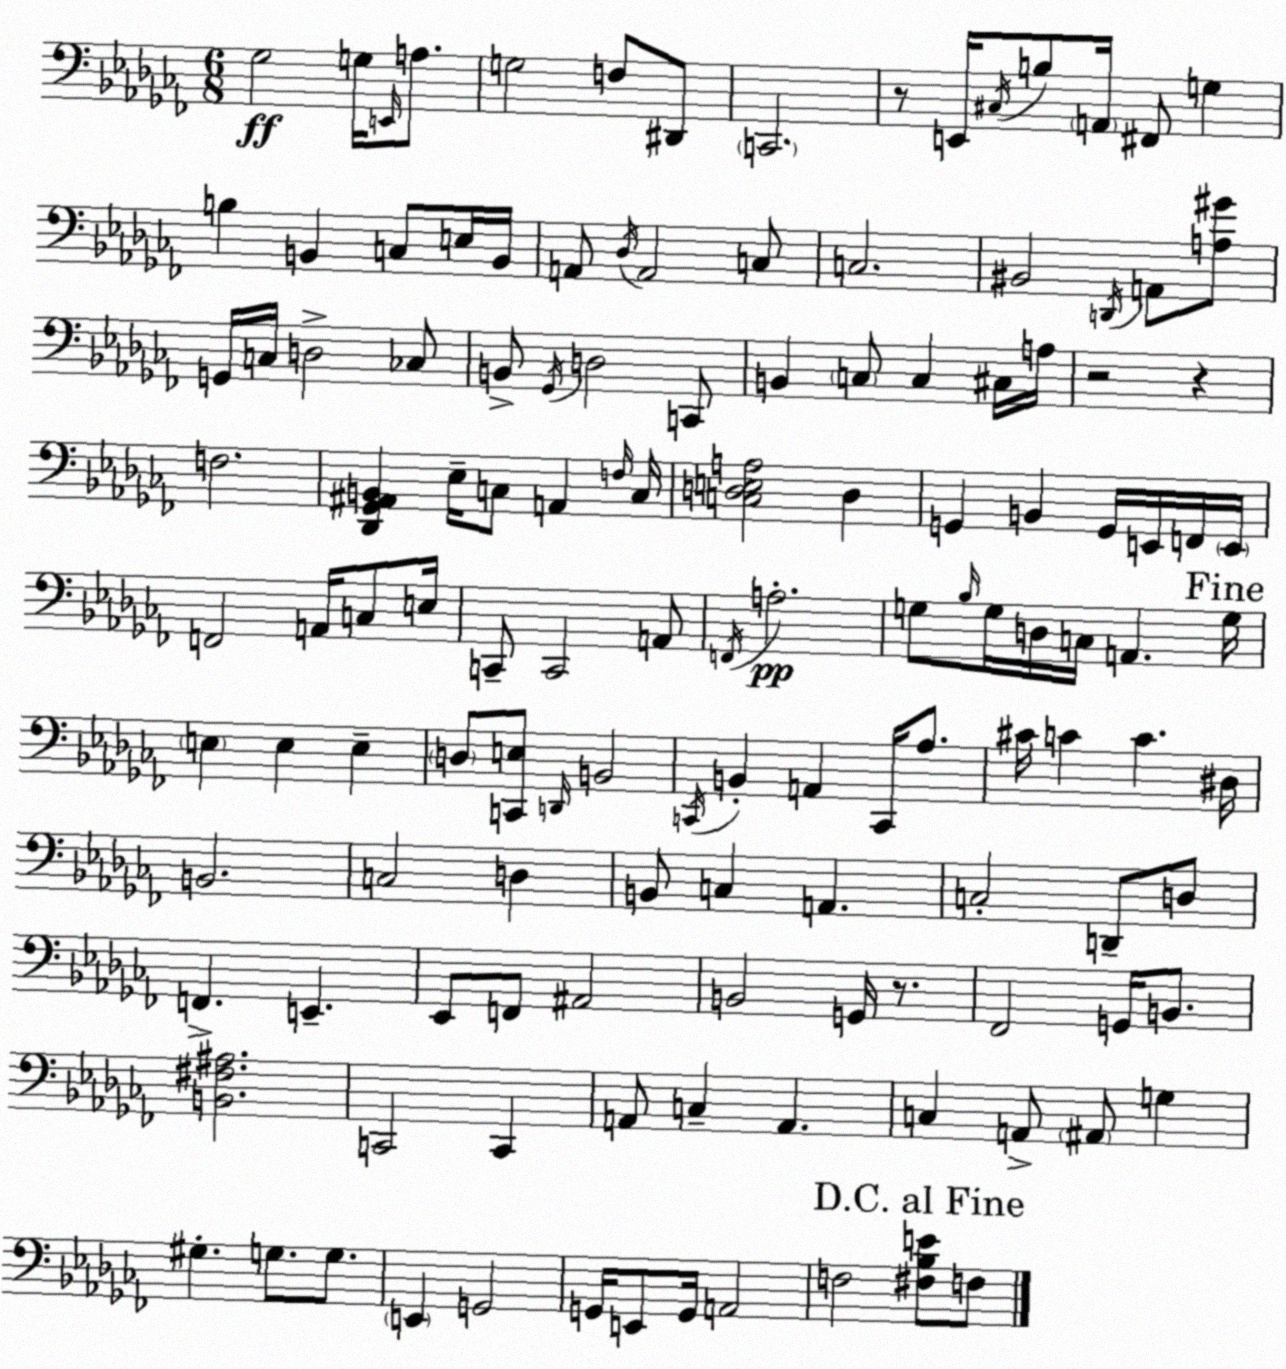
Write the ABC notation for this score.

X:1
T:
M:6/8
L:1/8
K:Abm clef=bass
!ff!G,4 =G,/2 {=E,,/2} =A,3/2 | =G,4 =F, ^D,, | =C,,6 | z =E,,/2 {/^C,/2} =B, =A,,/2 ^F,, =G,2 |
=B,2 =B,,2 =C, =E,/2 =B,,/2 | =A,, {/D,/2} =A,,4 =C, | =C,6 | ^B,,4 {/=D,,/2} =A,, [=A,^G] |
=G,,/2 =C,/2 !accent!=D,4 _C, | !accent!=B,, {/G,,/2} =D,4 =C,, | =B,,2 =C, =C,2 ^C,/2 =A,/2 | z4 z2 |
=F,6 | [D,,G,,^A,,=B,,]2 !tenuto!E,/2 =C, =A,,2 {=F,/2} =C,/2 | [=C,=D,=E,=A,]4 =D,2 | =G,,2 =B,,2 =G,,/2 =E,,/2 =F,,/2 =E,,/2 |
=F,,4 =A,,/2 =C, =E,/2 | !tenuto!=C,, =C,,4 =A,, | {/=F,,/2} !pp!.=A,6 | =G, {B,/2} =G,/2 =D,/2 =C,/2 =A,,3 =G,/2 "^Fine"|
=E,2 =E,2 !tenuto!=E,2 | =D, [=C,,=E,] {=D,,/2} =B,,4 | {/=C,,/2} .=B,,2 =A,,2 =C,,/2 _A,3/2 | ^C/2 =C2 =C3 ^D,/2 |
=B,,6 | =C,4 =D,2 | =B,, =C,2 =A,,3 | .=C,4 !tenuto!=D,, =D, |
!accent!=F,,3 !tenuto!=E,,3 | E,, =F,, ^A,,4 | =B,,4 =G,,/2 z3/2 | F,,4 =G,,/2 =B,,3/2 |
[=B,,^F,^A,]6 | =C,,4 =C,,2 | =A,, !tenuto!=C,2 =A,,3 | =C,2 !accent!=A,, ^A,, =G,2 |
.^G,3 =G,3/2 =G,3/2 | =E,,2 =G,,4 | =G,,/2 =E,, =G,,/2 =A,,4 | =F,4 [^F,B,=E] =F, "^D.C. al Fine"|]